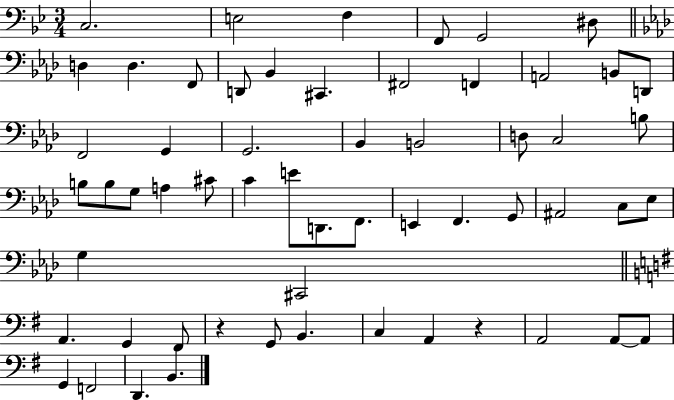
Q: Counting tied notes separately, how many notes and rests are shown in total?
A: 58